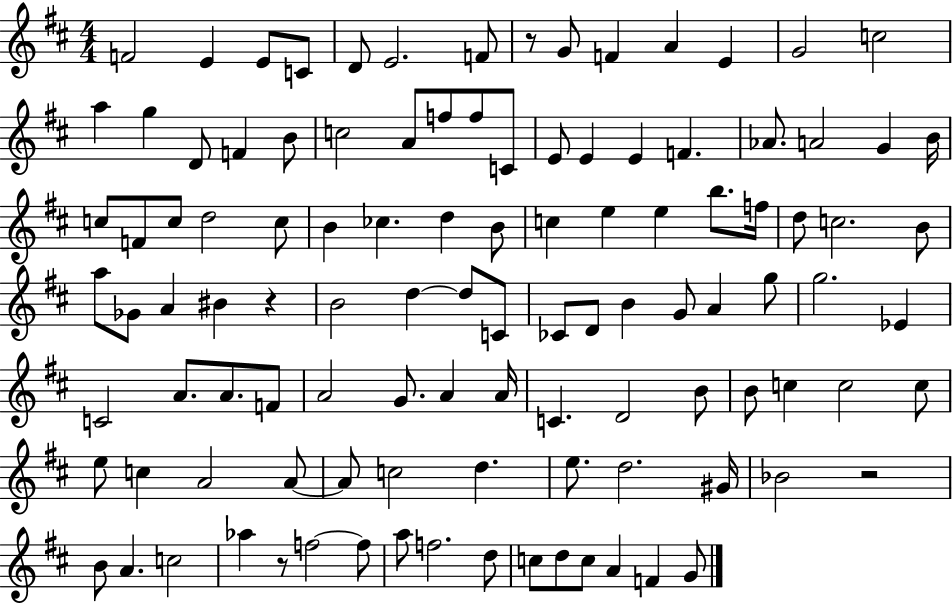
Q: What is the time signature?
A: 4/4